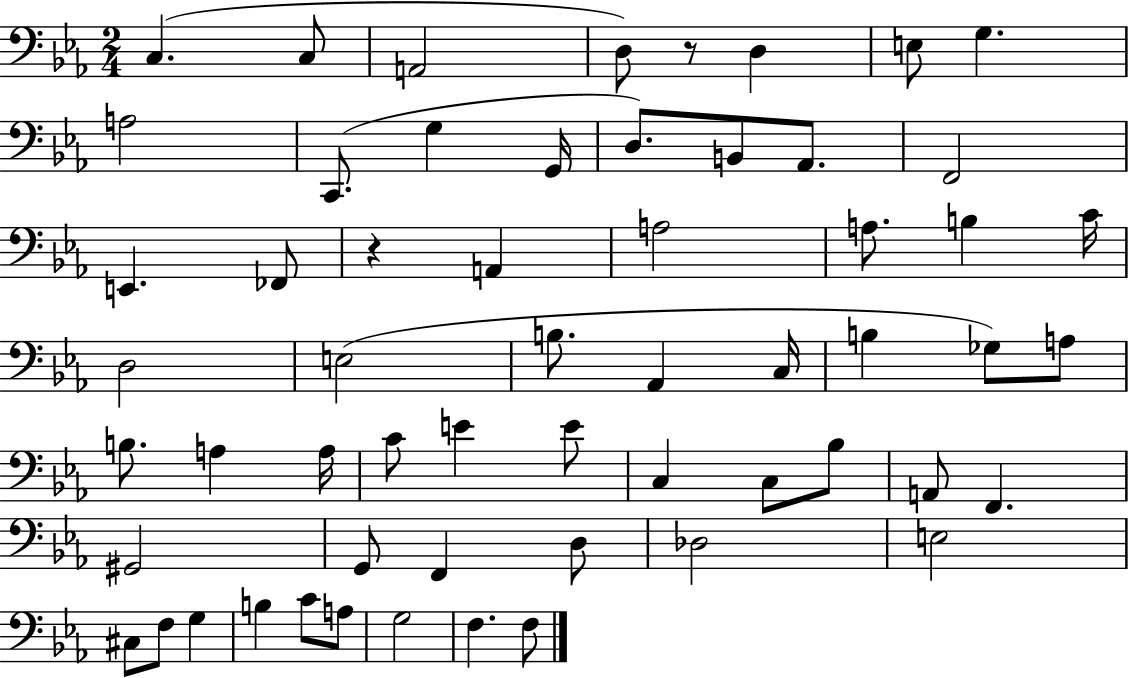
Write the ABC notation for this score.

X:1
T:
M:2/4
L:1/8
K:Eb clef=bass
(C,3 C, | =A,,4 | D,) z D,2 | =E, G,3 |
=A,4 | (C,,3/2 G,2 G,,/2 | D,3/2) =B,, A,,3/2 | F,,4 |
=E,,3 _F,, | z2 =A,,2 | =A,4 | =A,3/2 =B,2 C/2 |
D,4 | (=E,4 | =B,3/2 A,,2 C,/2 | =B,2 _G,) =A, |
=B,3/2 =A,2 =A,/2 | C =E2 =E | C,2 C, B, | =A,, F,,3 |
^G,,4 | G,, F,,2 D, | _D,4 | =E,4 |
^C, F, G,2 | =B,2 C =A, | G,4 | F,3 F, |]